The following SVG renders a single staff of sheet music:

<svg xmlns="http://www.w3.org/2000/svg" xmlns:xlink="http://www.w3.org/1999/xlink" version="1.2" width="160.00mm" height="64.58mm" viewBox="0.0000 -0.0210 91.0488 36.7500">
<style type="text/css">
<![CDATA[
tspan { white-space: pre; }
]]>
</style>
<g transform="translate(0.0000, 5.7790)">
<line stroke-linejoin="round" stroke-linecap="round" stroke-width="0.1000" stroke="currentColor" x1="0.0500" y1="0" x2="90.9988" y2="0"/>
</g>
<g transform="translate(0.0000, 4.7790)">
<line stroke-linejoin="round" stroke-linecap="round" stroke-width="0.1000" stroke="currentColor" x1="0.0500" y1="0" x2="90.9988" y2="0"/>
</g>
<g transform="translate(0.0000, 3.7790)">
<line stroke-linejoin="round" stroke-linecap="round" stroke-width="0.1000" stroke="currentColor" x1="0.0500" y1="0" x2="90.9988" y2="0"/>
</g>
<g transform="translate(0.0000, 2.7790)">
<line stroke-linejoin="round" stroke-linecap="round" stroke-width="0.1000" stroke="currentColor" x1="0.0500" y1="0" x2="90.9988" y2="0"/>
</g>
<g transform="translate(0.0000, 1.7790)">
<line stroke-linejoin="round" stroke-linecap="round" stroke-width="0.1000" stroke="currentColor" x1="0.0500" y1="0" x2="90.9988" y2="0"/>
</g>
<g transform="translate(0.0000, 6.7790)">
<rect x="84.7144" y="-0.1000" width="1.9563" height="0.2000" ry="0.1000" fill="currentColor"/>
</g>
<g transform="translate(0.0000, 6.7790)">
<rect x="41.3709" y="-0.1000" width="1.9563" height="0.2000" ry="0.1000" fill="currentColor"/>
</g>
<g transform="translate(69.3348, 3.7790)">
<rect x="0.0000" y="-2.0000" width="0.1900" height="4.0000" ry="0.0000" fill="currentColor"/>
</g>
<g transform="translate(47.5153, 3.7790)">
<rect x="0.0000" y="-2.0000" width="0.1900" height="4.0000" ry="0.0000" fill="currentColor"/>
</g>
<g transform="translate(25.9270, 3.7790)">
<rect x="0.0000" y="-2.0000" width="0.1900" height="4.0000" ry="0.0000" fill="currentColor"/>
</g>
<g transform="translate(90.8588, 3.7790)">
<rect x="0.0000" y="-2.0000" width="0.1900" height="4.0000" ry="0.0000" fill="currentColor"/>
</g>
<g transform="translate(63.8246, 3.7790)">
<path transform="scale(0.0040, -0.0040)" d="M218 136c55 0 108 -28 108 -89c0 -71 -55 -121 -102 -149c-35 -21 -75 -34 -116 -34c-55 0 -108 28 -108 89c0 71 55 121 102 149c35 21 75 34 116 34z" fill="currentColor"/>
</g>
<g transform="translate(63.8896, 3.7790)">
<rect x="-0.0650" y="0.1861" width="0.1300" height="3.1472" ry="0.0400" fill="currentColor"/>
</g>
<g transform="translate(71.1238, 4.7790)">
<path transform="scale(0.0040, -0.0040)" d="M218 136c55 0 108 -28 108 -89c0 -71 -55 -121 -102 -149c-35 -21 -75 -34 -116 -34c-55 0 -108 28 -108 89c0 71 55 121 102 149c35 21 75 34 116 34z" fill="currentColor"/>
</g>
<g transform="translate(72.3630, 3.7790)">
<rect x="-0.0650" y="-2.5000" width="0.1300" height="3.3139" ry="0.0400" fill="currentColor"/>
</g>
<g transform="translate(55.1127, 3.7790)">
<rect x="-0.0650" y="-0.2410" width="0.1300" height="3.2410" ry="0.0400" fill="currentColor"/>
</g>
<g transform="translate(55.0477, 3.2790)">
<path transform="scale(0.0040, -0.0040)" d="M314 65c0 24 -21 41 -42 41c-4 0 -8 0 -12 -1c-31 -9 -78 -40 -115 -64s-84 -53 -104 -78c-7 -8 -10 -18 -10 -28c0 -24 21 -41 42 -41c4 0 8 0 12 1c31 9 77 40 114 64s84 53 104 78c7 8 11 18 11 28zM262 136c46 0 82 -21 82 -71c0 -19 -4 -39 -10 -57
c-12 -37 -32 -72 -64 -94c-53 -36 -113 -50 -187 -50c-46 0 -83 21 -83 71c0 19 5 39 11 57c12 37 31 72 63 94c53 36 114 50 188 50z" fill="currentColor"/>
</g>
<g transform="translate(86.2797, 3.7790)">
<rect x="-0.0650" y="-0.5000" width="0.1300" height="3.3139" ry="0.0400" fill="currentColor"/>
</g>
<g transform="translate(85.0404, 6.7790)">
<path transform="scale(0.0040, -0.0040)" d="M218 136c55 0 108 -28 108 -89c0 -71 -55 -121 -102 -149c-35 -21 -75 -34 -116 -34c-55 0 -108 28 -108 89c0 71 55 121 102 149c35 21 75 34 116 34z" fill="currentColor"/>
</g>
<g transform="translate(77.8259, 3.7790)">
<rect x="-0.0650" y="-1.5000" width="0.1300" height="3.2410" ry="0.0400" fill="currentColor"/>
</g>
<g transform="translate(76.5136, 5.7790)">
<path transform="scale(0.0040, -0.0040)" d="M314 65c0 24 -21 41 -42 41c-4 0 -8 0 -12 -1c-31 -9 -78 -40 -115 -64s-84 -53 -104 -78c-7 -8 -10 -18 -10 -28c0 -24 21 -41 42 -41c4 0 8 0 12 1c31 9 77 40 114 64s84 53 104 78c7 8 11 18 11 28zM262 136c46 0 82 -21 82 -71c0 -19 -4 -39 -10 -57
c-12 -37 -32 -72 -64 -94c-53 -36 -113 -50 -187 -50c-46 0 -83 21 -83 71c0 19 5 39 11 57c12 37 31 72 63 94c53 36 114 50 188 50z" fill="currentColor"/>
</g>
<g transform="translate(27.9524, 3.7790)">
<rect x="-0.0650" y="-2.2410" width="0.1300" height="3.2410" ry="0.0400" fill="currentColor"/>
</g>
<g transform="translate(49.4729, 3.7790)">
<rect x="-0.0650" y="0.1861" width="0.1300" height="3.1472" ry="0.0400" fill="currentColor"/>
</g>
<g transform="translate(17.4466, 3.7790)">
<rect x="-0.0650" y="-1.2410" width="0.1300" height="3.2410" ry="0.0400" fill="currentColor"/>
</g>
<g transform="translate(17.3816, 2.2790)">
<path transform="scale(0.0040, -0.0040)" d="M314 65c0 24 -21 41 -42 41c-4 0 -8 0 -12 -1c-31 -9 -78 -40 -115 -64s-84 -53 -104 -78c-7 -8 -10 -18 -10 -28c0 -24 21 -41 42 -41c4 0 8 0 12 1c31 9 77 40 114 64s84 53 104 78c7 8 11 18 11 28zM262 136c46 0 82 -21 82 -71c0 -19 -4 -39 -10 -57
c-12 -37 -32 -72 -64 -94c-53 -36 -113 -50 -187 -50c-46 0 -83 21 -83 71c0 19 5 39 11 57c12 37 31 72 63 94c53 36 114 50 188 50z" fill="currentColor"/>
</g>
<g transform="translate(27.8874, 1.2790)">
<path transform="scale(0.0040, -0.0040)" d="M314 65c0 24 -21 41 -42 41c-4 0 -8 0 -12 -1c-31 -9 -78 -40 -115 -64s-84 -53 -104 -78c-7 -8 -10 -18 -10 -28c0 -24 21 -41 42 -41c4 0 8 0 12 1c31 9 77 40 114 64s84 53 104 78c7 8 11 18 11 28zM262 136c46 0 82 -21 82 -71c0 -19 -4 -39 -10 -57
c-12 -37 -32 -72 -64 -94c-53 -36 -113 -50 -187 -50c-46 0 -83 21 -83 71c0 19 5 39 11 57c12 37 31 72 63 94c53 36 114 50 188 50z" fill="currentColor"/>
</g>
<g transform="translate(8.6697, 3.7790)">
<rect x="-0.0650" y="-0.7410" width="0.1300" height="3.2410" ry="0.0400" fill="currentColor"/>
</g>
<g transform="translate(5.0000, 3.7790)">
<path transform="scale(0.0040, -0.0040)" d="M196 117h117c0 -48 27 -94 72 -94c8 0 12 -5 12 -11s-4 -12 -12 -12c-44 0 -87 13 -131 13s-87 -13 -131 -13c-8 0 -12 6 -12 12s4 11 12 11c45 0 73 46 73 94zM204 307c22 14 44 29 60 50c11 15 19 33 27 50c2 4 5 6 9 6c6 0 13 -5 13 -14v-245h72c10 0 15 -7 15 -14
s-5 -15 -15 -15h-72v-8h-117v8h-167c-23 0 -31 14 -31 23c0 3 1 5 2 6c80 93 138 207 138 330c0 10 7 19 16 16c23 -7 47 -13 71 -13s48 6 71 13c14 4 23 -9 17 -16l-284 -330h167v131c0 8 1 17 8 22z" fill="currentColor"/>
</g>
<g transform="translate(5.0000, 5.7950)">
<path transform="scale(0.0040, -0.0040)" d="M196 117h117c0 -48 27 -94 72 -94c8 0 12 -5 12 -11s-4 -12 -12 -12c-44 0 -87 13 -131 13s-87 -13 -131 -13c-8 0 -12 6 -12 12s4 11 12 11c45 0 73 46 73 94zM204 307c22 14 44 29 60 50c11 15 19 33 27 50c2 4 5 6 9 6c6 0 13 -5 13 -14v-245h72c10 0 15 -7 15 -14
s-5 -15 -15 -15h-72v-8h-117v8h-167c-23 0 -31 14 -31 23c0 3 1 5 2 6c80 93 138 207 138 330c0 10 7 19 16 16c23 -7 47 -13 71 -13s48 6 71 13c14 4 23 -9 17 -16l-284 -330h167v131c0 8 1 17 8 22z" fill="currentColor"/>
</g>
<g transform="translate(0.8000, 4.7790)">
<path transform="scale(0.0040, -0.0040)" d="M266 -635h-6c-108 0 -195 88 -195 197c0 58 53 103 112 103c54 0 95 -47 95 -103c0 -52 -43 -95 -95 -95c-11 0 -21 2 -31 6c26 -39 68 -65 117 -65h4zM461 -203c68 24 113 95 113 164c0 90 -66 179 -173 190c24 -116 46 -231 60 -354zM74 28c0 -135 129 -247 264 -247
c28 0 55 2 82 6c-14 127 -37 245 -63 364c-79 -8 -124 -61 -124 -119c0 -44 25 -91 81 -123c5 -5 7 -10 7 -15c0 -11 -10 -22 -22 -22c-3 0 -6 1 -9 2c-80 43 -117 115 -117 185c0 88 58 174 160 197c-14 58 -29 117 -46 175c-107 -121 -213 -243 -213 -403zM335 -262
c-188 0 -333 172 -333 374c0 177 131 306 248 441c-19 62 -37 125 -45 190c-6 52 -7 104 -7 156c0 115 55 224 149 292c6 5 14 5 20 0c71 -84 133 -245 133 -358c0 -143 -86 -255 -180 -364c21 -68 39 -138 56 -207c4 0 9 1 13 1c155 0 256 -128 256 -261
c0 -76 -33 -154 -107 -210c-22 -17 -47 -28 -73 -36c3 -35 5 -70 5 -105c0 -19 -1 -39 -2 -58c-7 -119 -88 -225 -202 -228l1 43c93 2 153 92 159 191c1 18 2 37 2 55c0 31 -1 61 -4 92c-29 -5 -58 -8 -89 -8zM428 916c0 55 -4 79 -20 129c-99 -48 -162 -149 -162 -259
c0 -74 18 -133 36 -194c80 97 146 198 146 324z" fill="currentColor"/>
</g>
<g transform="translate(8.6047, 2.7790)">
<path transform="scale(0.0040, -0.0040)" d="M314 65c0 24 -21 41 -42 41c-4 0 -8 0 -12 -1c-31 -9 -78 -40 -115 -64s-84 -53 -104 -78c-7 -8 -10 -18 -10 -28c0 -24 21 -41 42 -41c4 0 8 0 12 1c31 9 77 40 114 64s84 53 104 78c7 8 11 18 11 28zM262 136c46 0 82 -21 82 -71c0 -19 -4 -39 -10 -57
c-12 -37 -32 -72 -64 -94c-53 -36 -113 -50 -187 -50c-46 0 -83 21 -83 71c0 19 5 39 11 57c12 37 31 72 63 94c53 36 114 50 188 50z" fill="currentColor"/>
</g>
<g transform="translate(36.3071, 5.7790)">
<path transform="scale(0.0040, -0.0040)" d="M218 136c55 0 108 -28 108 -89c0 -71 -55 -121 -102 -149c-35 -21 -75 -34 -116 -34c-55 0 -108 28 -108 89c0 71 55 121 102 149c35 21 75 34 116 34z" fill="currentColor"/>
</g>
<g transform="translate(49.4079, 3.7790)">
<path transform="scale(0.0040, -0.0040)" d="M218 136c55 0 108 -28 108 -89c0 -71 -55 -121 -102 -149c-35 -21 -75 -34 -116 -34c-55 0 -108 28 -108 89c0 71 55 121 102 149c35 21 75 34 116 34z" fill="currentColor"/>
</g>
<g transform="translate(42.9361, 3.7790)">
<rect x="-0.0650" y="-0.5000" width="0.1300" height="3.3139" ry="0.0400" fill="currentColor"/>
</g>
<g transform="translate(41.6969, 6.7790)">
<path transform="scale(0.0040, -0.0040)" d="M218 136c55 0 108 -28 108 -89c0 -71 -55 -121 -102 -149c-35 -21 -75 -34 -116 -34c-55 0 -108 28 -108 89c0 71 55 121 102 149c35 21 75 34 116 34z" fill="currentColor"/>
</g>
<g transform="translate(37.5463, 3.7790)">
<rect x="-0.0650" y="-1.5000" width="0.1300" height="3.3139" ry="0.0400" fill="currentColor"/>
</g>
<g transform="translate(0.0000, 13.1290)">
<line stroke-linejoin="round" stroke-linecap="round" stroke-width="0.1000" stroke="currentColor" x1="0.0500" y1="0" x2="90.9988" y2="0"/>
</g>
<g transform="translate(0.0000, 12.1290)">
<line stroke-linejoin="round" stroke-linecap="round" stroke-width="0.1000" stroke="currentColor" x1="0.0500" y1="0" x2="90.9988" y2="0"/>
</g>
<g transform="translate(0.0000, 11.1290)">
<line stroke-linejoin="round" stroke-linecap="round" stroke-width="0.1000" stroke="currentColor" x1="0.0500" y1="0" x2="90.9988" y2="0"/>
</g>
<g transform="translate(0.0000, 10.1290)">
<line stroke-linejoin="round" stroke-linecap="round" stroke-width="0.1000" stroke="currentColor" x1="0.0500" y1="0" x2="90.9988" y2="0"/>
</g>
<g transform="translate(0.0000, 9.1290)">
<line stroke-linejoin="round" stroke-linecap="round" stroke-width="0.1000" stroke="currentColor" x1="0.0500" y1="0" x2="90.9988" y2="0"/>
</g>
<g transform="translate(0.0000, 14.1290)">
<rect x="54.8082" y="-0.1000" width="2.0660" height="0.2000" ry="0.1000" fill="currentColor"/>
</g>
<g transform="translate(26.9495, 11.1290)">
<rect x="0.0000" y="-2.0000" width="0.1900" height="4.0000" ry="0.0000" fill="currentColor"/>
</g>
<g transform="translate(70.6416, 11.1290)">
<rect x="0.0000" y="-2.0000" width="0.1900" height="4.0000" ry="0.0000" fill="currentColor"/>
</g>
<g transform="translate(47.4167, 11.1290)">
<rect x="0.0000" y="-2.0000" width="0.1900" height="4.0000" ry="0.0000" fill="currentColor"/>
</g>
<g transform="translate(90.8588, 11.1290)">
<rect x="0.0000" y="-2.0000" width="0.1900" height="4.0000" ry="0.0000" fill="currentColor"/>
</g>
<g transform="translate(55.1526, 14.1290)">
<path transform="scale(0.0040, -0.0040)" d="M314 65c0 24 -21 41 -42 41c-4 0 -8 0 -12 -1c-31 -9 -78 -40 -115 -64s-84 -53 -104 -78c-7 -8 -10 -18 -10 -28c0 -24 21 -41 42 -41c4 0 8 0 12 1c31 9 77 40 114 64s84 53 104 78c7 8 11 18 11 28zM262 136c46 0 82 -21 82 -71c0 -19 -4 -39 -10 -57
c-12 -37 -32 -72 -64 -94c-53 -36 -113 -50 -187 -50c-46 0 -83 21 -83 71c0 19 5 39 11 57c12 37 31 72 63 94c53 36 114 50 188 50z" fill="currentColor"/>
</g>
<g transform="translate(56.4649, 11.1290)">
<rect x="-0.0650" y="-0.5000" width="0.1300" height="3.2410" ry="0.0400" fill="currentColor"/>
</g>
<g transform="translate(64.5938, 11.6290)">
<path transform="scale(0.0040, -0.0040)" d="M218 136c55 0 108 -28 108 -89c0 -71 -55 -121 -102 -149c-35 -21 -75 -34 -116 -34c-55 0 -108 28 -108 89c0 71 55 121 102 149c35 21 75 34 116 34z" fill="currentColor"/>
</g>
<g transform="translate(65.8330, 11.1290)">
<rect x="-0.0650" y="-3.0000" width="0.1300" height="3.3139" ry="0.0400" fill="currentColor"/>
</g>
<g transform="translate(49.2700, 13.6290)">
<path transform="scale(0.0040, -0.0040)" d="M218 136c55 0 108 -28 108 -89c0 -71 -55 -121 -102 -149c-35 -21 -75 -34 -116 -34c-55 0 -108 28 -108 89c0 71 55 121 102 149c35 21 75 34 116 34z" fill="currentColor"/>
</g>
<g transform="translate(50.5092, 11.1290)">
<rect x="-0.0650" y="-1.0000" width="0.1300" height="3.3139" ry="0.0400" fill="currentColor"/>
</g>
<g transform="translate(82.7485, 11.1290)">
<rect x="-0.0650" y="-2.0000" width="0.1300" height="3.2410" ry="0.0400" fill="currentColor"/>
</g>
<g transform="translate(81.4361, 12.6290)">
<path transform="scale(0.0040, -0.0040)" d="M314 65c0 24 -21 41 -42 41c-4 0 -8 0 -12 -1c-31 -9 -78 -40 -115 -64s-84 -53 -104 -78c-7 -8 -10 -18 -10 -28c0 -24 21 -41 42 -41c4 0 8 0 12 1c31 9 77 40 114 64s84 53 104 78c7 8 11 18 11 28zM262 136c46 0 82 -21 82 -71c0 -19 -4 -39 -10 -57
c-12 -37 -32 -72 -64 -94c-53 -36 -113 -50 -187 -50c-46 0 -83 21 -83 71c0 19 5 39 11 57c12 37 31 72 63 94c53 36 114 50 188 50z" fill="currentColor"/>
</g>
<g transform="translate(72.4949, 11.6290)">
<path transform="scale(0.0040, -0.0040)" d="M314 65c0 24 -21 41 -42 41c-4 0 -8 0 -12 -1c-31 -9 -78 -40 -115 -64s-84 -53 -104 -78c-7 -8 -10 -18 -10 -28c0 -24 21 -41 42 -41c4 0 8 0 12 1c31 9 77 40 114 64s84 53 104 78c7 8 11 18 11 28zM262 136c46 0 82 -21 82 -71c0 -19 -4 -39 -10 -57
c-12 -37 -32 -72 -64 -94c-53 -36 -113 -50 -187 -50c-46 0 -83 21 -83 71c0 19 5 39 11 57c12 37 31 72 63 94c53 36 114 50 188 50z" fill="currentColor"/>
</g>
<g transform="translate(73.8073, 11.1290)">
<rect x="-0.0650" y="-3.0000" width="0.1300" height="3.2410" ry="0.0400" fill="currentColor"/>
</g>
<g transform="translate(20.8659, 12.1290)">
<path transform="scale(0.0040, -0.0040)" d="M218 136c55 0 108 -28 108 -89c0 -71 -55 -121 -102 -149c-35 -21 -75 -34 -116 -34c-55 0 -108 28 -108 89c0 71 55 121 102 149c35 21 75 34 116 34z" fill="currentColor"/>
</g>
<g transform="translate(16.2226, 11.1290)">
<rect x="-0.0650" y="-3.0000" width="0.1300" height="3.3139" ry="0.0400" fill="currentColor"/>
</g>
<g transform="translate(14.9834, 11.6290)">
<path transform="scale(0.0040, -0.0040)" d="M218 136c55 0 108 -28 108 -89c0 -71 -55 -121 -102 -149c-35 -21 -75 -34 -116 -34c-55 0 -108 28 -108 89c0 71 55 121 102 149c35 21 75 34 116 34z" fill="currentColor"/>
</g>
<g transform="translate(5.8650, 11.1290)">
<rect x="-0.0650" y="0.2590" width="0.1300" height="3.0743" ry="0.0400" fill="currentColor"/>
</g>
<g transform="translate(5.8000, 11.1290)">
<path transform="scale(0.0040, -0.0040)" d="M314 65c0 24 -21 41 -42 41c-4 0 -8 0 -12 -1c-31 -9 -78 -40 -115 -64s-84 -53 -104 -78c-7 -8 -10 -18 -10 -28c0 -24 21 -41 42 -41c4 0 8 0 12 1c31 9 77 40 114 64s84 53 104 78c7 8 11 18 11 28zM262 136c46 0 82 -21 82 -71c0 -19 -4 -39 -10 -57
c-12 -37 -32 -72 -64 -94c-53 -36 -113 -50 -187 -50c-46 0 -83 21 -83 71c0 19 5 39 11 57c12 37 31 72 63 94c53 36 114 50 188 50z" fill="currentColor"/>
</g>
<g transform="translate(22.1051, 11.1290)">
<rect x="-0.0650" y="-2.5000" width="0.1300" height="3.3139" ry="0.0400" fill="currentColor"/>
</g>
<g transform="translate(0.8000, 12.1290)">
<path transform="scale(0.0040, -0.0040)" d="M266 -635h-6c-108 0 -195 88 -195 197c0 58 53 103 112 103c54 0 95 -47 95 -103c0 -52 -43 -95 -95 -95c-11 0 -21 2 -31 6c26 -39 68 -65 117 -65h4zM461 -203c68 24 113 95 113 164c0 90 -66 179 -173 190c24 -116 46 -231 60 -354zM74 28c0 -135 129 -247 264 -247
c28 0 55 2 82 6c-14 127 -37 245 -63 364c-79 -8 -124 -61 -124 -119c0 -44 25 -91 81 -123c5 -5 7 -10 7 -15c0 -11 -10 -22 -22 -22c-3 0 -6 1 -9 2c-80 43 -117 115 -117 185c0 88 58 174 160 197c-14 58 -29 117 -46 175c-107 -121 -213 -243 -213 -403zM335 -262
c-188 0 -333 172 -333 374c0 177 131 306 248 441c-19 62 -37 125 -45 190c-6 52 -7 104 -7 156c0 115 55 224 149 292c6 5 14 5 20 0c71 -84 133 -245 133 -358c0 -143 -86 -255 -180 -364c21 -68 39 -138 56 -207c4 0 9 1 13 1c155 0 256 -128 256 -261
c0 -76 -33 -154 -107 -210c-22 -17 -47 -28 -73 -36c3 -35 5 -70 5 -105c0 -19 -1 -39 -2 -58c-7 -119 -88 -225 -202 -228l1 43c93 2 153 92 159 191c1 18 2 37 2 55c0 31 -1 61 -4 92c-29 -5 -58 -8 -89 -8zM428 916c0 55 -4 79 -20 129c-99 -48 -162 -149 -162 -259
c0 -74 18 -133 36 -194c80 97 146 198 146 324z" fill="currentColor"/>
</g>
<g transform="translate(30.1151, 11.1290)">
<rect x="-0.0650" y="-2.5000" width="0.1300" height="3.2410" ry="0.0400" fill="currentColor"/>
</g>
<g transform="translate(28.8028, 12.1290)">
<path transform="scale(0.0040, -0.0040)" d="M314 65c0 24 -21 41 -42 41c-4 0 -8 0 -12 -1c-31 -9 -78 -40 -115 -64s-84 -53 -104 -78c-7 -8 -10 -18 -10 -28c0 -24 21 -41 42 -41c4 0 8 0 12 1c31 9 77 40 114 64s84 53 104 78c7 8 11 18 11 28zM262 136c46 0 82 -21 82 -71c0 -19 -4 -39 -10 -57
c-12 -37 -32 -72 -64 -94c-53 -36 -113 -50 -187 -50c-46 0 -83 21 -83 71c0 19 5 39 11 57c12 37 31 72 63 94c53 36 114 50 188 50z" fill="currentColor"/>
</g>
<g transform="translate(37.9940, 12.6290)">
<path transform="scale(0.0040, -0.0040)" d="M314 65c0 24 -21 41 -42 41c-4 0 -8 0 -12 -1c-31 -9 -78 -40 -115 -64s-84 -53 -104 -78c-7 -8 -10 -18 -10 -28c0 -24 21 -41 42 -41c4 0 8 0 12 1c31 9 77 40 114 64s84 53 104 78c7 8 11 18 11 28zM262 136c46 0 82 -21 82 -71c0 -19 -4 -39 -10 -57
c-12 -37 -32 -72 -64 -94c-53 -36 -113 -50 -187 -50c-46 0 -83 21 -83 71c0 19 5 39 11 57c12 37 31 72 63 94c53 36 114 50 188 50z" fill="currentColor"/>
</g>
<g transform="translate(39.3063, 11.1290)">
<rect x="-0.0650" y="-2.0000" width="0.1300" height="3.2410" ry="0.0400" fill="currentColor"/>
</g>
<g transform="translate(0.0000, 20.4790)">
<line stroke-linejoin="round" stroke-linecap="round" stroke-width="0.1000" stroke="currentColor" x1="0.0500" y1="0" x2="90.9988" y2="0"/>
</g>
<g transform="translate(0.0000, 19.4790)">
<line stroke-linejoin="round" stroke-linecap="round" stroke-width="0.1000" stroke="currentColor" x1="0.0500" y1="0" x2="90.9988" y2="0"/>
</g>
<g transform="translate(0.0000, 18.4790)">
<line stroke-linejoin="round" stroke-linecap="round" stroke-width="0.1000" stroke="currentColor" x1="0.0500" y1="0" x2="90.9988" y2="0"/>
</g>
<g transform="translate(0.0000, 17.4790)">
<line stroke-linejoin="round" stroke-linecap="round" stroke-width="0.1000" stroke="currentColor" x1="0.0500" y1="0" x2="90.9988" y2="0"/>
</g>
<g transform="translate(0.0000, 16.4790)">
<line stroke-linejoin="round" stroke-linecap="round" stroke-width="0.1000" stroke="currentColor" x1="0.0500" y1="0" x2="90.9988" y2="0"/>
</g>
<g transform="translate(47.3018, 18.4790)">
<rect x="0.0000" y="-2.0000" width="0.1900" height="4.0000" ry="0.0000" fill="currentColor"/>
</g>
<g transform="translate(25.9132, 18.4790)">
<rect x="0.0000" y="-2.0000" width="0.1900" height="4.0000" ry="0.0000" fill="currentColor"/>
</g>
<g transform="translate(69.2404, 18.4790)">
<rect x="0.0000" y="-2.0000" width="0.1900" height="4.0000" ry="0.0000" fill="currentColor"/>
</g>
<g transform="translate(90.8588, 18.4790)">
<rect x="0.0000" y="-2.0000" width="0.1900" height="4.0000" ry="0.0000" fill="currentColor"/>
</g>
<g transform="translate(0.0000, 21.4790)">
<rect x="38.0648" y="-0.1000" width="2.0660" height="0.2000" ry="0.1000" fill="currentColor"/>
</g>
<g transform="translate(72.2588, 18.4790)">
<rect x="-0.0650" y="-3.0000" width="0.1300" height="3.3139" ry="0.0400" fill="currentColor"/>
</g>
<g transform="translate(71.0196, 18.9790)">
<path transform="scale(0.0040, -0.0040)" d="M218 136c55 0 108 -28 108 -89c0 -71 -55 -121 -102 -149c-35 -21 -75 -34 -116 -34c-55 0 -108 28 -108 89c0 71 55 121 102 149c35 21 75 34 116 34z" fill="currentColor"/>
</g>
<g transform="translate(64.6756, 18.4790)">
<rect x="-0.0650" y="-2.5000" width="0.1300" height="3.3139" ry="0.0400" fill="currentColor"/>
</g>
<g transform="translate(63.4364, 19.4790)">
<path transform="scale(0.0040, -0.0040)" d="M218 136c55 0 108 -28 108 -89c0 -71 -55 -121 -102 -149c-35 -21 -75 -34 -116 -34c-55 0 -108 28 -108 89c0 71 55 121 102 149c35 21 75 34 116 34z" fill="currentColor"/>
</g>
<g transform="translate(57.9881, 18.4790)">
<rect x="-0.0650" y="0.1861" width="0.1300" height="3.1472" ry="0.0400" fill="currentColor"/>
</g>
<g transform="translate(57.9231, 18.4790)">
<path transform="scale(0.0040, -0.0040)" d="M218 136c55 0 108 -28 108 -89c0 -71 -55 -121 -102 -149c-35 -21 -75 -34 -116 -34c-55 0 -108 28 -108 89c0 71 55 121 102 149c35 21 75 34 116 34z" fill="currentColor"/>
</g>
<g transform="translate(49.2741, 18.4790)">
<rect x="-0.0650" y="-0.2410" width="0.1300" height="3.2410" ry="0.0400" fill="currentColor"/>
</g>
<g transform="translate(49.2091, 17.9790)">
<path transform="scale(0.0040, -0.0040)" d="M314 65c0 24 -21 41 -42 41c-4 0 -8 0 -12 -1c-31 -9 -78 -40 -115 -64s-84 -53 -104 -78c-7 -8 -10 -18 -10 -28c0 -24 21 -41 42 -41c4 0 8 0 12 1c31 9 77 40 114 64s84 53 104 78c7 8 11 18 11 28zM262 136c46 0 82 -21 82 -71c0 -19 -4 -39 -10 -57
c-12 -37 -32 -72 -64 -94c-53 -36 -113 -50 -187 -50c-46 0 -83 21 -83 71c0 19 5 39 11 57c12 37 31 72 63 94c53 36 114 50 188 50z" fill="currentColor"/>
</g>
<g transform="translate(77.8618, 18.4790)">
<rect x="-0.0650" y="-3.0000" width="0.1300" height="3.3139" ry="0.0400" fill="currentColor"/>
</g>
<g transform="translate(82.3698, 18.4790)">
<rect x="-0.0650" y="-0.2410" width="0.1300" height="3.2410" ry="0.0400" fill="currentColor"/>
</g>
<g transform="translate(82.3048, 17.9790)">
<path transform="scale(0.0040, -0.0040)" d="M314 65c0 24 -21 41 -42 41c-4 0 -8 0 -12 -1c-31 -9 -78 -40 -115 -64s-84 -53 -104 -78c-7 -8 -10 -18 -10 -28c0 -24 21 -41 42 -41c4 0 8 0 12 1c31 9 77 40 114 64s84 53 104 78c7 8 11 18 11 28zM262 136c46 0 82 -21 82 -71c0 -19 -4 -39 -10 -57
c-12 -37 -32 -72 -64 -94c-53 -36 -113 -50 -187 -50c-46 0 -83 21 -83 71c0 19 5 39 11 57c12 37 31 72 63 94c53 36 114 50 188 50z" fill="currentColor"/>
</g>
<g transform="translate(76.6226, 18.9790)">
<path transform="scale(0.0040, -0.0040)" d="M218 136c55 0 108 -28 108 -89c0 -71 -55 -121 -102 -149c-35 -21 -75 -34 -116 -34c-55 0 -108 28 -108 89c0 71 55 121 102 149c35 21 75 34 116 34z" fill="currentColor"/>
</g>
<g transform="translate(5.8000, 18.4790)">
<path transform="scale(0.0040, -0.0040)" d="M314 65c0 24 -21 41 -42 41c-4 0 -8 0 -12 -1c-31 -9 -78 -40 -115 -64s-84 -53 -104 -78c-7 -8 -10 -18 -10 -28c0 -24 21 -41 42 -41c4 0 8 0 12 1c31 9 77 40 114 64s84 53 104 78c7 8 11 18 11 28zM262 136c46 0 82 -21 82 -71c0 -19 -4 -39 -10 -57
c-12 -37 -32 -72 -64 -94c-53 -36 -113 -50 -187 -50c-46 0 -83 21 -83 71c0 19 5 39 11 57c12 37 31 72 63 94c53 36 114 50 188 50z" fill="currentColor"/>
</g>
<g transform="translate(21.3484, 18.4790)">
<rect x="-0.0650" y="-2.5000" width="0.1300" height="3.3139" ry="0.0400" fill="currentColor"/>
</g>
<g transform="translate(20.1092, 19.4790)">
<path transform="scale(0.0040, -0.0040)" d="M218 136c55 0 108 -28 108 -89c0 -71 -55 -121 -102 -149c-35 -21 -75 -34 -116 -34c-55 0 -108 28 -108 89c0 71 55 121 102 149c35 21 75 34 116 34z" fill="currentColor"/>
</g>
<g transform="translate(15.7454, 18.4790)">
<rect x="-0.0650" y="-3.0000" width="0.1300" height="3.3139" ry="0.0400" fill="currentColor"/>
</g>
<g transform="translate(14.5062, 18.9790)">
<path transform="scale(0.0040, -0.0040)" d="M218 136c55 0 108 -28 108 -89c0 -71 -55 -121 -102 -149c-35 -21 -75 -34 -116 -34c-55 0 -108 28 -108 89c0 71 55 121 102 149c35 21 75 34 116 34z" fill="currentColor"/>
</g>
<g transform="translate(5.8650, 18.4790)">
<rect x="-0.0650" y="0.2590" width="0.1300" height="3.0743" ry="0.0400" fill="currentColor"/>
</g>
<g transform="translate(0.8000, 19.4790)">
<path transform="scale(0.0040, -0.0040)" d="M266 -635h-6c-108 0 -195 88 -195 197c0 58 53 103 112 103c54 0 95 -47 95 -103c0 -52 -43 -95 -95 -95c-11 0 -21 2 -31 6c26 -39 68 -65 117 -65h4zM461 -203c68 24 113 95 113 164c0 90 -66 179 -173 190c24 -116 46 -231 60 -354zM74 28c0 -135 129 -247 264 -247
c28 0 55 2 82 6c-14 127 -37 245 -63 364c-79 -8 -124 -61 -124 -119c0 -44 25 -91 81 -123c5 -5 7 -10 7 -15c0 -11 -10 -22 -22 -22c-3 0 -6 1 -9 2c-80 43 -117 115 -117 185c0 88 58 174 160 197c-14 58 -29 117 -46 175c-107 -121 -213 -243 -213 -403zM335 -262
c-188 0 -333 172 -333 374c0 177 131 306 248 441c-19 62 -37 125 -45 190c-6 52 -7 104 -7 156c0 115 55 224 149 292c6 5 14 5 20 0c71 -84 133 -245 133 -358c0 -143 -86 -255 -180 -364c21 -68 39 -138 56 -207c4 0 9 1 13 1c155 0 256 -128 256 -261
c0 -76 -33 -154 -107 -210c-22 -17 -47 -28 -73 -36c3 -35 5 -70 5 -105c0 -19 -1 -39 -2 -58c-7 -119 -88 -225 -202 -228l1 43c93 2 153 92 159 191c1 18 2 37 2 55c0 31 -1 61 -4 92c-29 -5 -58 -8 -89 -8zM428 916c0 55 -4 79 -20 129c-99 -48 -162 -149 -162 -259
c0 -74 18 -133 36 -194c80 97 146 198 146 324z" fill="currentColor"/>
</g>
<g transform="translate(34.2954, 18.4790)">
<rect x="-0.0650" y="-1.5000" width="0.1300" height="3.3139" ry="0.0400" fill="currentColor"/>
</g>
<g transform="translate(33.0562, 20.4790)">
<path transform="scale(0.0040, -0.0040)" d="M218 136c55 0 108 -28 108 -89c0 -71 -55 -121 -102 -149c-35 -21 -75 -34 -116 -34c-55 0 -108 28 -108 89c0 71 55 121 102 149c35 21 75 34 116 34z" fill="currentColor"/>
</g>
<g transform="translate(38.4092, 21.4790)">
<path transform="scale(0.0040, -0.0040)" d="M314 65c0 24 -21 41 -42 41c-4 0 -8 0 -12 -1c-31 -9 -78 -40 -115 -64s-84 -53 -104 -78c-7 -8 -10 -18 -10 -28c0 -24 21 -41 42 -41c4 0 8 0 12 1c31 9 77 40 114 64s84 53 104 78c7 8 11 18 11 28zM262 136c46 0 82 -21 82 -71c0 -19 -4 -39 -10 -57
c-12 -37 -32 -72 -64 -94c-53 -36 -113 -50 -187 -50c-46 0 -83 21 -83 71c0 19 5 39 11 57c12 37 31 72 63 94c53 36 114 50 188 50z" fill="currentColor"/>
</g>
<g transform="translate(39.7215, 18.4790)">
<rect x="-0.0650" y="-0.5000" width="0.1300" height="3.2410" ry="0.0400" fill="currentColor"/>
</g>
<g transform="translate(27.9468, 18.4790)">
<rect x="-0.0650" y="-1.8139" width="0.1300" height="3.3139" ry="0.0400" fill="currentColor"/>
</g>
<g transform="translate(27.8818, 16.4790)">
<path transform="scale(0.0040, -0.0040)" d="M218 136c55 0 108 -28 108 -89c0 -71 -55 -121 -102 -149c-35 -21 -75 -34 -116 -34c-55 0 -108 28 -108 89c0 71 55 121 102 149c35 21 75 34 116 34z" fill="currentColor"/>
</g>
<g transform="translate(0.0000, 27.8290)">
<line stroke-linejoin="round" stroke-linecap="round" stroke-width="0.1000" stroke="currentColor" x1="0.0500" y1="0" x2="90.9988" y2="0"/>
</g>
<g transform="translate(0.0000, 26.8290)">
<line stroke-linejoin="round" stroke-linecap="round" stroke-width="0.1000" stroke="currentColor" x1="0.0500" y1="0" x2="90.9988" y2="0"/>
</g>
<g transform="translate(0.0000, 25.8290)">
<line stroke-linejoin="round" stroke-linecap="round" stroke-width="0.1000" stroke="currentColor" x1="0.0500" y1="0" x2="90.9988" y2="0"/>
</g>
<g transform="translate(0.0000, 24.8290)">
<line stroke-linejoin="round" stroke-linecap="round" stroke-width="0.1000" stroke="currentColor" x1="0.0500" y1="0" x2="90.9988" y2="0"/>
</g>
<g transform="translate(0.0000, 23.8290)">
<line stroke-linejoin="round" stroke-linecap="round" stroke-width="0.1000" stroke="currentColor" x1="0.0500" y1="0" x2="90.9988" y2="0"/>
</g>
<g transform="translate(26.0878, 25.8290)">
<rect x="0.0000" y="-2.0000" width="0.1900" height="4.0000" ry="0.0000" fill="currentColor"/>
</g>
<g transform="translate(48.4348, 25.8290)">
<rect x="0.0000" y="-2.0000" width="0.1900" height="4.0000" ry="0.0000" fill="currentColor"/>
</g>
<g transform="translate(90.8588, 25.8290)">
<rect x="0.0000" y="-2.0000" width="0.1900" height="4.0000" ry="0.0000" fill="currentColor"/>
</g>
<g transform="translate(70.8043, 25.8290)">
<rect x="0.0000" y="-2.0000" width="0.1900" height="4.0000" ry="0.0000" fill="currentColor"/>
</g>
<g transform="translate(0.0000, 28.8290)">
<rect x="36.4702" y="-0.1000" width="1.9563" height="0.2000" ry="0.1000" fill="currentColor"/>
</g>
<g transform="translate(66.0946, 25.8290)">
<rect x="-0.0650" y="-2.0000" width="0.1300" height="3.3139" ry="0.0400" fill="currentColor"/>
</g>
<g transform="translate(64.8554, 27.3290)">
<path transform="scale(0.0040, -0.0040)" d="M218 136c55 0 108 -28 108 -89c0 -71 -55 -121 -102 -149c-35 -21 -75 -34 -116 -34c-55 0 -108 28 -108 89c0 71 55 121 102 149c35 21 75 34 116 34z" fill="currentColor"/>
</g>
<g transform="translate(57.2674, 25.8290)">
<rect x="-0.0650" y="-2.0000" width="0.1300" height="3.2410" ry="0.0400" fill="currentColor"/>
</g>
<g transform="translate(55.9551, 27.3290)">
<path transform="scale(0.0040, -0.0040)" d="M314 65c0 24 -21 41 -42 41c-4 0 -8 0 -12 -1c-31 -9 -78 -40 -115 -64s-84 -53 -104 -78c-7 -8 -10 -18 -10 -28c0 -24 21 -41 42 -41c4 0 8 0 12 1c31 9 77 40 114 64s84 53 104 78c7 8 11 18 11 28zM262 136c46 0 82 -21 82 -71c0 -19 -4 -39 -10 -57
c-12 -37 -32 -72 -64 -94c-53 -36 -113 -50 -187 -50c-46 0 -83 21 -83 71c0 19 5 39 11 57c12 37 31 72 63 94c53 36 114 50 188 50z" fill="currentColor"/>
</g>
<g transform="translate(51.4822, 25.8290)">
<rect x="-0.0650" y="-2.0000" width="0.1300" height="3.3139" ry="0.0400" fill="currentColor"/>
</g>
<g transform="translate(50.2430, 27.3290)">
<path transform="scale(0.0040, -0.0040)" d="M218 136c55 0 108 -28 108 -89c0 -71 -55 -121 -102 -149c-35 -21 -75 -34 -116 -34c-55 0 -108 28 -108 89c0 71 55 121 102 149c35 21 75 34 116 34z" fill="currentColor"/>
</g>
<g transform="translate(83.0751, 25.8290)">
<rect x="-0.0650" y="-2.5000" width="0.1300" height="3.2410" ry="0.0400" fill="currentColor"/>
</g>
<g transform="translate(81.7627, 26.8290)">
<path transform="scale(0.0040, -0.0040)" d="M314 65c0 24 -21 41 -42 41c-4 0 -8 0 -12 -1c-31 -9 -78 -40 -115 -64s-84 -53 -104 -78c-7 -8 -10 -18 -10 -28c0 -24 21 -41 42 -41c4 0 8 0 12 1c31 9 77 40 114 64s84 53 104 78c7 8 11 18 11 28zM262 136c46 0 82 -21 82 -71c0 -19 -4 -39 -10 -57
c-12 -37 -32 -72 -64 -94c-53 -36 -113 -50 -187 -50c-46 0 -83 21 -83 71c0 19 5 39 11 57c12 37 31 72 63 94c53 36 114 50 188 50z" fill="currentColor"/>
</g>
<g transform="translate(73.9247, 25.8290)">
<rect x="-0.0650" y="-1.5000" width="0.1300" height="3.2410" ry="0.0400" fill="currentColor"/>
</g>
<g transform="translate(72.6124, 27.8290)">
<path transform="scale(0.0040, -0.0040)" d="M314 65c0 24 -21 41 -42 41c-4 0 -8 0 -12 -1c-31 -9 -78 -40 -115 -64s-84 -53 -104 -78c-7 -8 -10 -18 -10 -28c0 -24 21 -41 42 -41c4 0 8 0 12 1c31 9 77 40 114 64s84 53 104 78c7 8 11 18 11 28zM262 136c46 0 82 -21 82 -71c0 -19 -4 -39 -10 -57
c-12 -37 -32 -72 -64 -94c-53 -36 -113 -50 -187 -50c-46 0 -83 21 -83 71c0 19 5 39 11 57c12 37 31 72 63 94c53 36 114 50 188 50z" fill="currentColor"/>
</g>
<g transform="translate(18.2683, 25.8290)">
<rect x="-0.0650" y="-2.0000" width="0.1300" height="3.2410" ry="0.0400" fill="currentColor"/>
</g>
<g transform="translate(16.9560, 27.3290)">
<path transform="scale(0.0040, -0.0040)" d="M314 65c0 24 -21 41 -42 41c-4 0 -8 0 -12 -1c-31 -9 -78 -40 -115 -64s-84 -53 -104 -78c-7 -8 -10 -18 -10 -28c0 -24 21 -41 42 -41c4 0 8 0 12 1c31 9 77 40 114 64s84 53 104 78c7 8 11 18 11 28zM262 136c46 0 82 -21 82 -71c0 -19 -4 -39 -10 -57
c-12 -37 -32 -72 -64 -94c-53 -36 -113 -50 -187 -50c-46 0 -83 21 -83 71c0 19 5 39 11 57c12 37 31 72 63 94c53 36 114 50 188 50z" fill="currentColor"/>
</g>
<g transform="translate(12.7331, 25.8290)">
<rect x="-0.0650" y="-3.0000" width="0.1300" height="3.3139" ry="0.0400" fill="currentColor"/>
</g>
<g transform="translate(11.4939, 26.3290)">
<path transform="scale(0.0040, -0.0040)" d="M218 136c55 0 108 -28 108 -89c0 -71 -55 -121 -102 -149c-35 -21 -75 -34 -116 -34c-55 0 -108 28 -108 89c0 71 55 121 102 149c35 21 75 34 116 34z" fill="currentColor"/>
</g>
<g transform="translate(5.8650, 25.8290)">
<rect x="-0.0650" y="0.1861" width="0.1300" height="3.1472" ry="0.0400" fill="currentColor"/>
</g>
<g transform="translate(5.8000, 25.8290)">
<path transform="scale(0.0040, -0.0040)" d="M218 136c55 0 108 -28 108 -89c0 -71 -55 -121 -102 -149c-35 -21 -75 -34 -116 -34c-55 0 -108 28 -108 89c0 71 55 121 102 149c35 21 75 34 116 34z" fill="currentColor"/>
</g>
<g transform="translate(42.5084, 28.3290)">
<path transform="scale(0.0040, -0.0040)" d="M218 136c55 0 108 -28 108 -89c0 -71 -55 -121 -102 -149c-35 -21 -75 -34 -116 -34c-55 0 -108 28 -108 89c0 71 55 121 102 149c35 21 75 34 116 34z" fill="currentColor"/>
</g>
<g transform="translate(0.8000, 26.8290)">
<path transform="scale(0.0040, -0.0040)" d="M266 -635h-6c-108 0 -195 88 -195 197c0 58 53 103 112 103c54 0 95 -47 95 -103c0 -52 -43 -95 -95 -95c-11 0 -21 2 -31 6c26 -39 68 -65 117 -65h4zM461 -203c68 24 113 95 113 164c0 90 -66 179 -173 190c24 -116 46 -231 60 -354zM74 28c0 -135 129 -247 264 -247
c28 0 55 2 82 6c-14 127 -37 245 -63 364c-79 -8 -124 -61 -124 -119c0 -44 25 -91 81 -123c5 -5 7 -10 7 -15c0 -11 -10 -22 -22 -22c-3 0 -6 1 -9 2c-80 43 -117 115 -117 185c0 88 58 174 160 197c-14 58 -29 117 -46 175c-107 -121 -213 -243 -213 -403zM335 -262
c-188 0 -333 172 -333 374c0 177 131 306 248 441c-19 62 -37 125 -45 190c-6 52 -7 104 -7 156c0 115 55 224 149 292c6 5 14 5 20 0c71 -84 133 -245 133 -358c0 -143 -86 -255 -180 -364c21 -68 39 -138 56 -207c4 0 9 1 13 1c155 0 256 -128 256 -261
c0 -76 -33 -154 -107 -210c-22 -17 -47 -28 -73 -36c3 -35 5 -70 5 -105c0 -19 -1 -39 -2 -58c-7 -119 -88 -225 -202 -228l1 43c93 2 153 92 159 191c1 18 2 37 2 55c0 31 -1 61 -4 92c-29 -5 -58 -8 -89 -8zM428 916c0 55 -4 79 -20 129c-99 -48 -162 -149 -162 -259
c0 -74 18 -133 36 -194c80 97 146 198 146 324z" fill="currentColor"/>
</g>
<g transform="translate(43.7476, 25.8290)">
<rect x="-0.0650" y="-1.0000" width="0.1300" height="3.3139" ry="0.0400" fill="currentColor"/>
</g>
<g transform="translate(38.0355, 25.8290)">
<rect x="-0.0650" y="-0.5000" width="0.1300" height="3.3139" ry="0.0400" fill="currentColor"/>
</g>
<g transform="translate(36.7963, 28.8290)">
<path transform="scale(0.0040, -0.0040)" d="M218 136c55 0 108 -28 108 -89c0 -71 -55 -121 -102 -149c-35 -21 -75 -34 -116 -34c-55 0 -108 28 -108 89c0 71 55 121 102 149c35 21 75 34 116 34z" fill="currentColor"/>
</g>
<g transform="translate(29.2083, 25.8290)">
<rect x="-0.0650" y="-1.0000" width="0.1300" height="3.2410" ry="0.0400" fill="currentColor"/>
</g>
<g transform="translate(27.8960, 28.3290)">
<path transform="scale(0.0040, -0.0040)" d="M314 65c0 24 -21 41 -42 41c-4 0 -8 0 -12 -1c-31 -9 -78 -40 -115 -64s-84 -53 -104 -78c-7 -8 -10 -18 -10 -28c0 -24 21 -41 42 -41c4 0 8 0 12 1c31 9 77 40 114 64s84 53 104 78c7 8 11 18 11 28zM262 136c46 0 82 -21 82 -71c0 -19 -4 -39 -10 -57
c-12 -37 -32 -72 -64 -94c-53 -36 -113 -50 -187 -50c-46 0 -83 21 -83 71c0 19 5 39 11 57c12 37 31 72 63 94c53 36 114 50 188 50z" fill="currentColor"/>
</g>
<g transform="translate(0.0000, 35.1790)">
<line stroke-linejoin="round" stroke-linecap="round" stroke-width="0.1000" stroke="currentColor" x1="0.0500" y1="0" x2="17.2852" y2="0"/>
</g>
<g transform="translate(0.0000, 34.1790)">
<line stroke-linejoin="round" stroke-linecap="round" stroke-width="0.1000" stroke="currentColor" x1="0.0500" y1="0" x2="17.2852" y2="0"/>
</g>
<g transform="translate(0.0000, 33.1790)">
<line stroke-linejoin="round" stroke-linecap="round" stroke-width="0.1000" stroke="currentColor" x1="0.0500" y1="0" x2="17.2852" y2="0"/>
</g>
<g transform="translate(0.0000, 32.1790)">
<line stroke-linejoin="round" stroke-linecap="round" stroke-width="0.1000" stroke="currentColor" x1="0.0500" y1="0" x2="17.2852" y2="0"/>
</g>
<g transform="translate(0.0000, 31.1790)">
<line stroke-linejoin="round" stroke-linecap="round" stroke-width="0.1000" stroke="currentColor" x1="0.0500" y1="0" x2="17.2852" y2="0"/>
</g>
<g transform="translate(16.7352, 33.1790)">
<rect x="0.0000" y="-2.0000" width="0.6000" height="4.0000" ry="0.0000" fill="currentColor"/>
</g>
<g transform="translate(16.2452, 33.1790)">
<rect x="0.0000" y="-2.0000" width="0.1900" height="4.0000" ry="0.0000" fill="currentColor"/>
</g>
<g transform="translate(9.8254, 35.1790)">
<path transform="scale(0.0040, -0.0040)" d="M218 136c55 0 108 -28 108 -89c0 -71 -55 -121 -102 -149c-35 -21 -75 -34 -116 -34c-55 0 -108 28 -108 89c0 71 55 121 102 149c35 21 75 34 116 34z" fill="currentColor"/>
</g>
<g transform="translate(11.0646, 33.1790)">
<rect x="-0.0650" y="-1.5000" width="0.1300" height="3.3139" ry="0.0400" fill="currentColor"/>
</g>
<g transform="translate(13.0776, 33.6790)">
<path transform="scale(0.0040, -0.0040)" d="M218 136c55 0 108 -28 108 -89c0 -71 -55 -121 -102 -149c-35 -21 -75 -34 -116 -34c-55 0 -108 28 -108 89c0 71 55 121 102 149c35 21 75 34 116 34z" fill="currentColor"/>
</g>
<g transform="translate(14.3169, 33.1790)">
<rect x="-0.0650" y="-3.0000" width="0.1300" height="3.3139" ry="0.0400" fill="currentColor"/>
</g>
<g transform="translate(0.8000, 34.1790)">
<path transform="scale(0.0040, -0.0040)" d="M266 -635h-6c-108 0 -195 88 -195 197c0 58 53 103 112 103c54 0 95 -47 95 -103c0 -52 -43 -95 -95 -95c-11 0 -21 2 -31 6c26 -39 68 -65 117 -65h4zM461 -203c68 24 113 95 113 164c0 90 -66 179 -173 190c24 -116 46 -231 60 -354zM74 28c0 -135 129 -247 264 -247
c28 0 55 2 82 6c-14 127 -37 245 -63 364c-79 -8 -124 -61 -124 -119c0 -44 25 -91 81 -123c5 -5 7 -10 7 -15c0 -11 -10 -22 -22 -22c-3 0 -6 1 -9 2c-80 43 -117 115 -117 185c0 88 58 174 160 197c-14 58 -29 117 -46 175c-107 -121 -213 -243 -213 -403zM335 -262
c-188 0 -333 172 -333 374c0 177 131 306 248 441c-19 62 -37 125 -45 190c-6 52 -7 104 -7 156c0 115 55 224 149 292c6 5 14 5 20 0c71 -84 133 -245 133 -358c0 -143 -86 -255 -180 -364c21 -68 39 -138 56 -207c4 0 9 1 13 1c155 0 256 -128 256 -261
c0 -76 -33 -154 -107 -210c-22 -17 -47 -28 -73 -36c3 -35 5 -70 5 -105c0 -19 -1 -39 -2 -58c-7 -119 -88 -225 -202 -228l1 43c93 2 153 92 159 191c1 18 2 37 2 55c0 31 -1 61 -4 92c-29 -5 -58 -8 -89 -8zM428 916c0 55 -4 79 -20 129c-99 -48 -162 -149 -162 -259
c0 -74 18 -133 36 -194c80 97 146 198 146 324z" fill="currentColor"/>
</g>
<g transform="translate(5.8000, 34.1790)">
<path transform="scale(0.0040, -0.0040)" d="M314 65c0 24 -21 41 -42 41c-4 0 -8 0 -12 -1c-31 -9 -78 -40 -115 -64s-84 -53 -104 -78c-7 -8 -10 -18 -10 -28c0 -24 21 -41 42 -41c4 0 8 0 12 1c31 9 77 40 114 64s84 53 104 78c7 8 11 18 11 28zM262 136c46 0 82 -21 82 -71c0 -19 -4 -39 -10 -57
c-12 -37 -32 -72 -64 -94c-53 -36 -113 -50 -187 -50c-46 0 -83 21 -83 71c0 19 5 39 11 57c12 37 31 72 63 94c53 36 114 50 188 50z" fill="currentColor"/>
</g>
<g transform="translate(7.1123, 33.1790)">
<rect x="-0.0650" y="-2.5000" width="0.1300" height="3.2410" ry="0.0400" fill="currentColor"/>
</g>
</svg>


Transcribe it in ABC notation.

X:1
T:
M:4/4
L:1/8
K:C
d4 e4 | g4 E2 C2 | B2 c4 B2 | G2 E4 C2 |
B4 A2 G2 | G4 F4 | D2 C4 A2 | A4 F4 |
B4 A2 G2 | f2 E2 C4 | c4 B2 G2 | A2 A2 c4 |
B2 A2 F4 | D4 C2 D2 | F2 F4 F2 | E4 G4 |
G4 E2 A2 |]